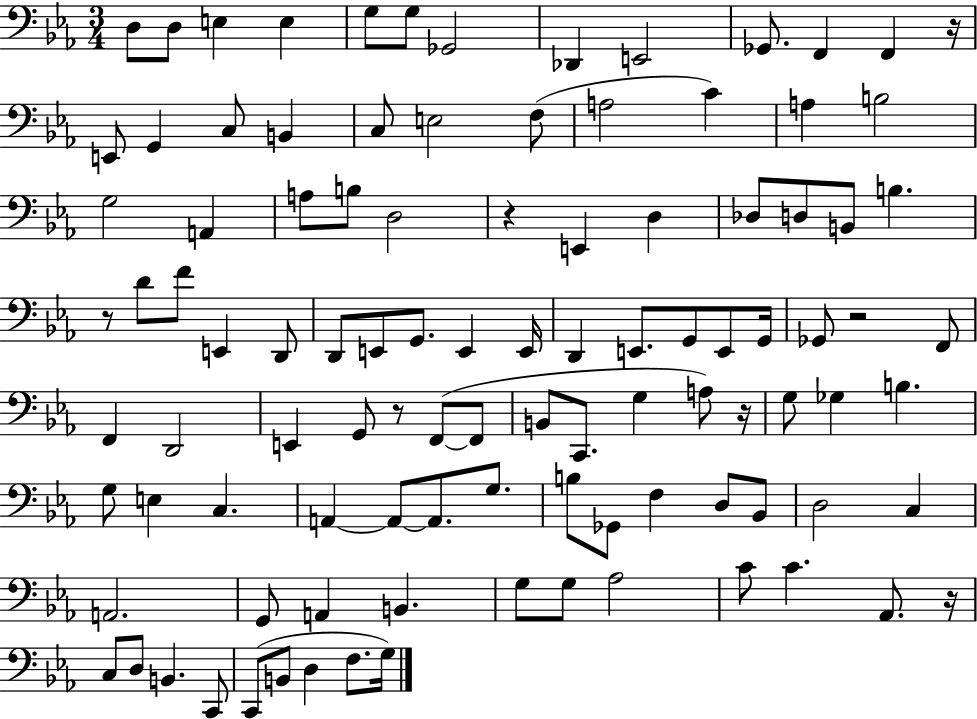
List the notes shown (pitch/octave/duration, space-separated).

D3/e D3/e E3/q E3/q G3/e G3/e Gb2/h Db2/q E2/h Gb2/e. F2/q F2/q R/s E2/e G2/q C3/e B2/q C3/e E3/h F3/e A3/h C4/q A3/q B3/h G3/h A2/q A3/e B3/e D3/h R/q E2/q D3/q Db3/e D3/e B2/e B3/q. R/e D4/e F4/e E2/q D2/e D2/e E2/e G2/e. E2/q E2/s D2/q E2/e. G2/e E2/e G2/s Gb2/e R/h F2/e F2/q D2/h E2/q G2/e R/e F2/e F2/e B2/e C2/e. G3/q A3/e R/s G3/e Gb3/q B3/q. G3/e E3/q C3/q. A2/q A2/e A2/e. G3/e. B3/e Gb2/e F3/q D3/e Bb2/e D3/h C3/q A2/h. G2/e A2/q B2/q. G3/e G3/e Ab3/h C4/e C4/q. Ab2/e. R/s C3/e D3/e B2/q. C2/e C2/e B2/e D3/q F3/e. G3/s